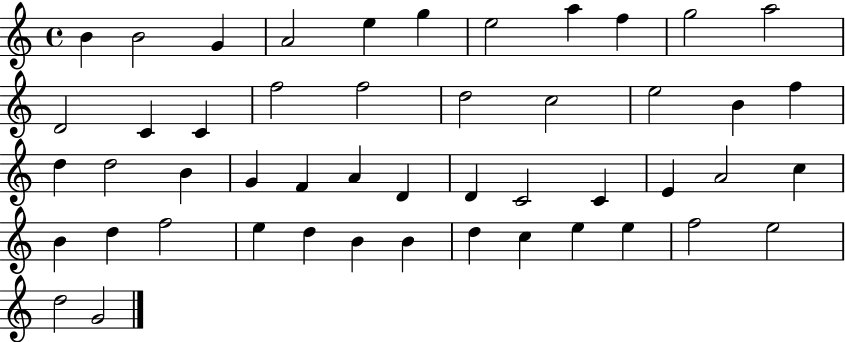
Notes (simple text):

B4/q B4/h G4/q A4/h E5/q G5/q E5/h A5/q F5/q G5/h A5/h D4/h C4/q C4/q F5/h F5/h D5/h C5/h E5/h B4/q F5/q D5/q D5/h B4/q G4/q F4/q A4/q D4/q D4/q C4/h C4/q E4/q A4/h C5/q B4/q D5/q F5/h E5/q D5/q B4/q B4/q D5/q C5/q E5/q E5/q F5/h E5/h D5/h G4/h